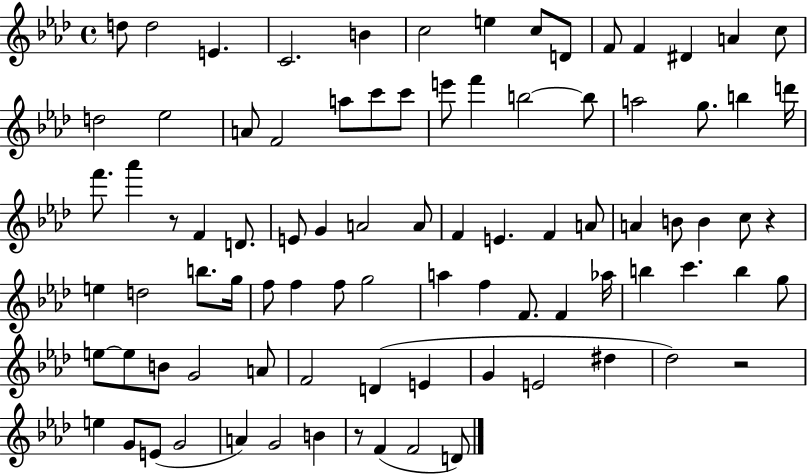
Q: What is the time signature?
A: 4/4